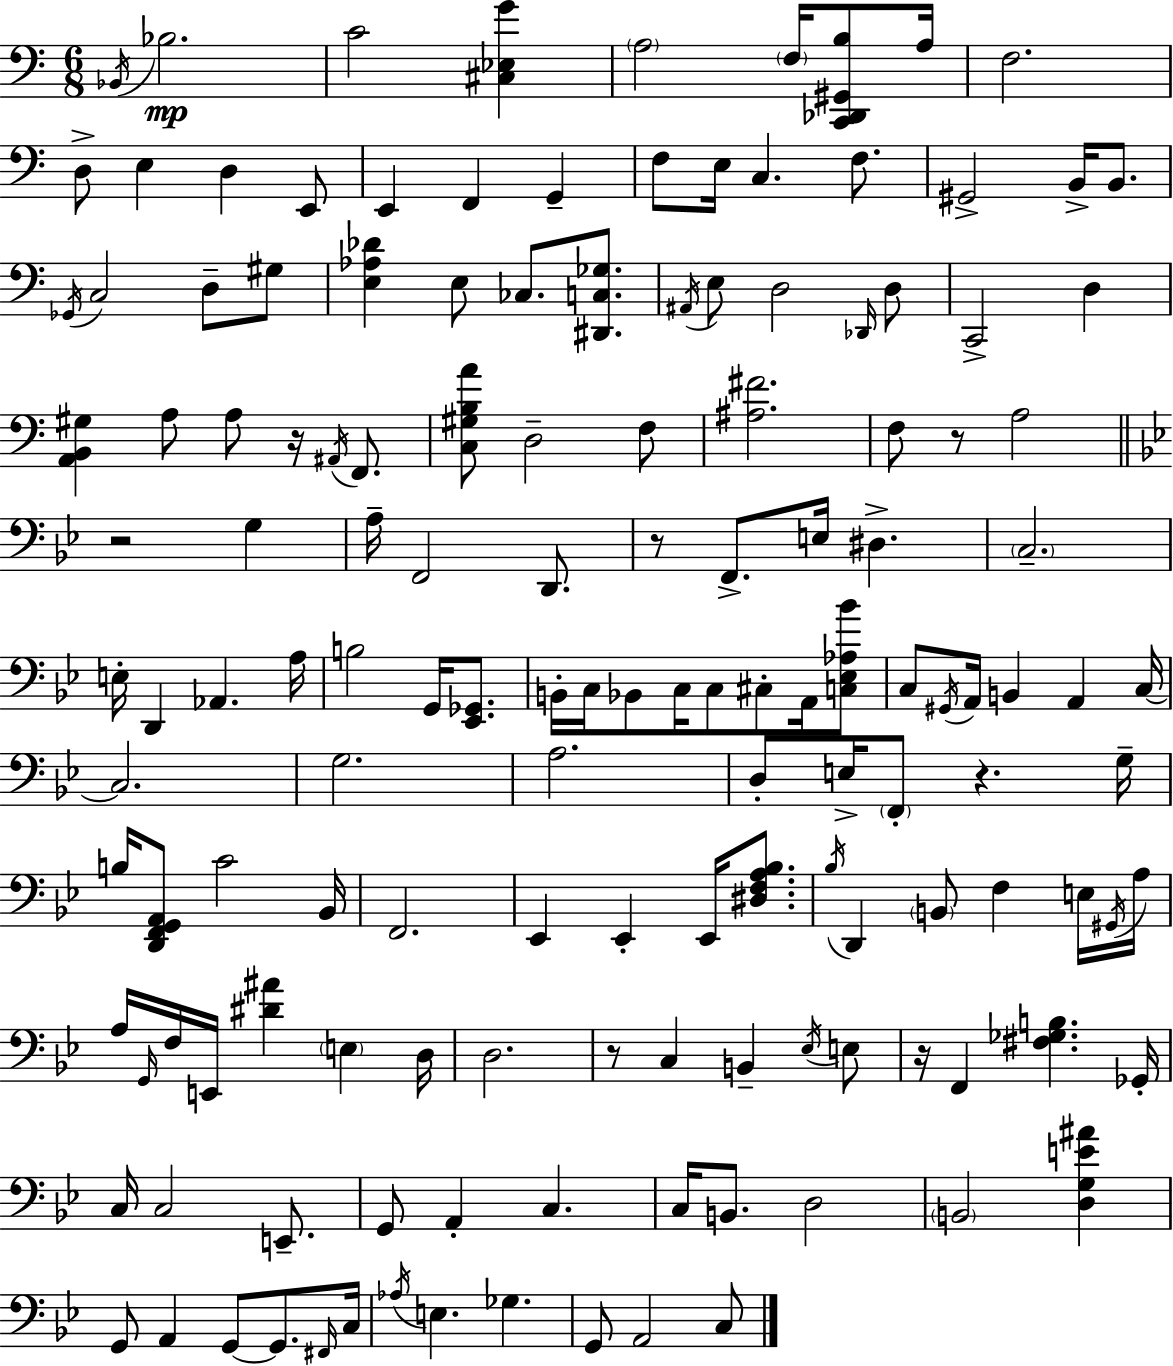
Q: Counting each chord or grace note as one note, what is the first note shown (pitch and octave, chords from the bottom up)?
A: Bb2